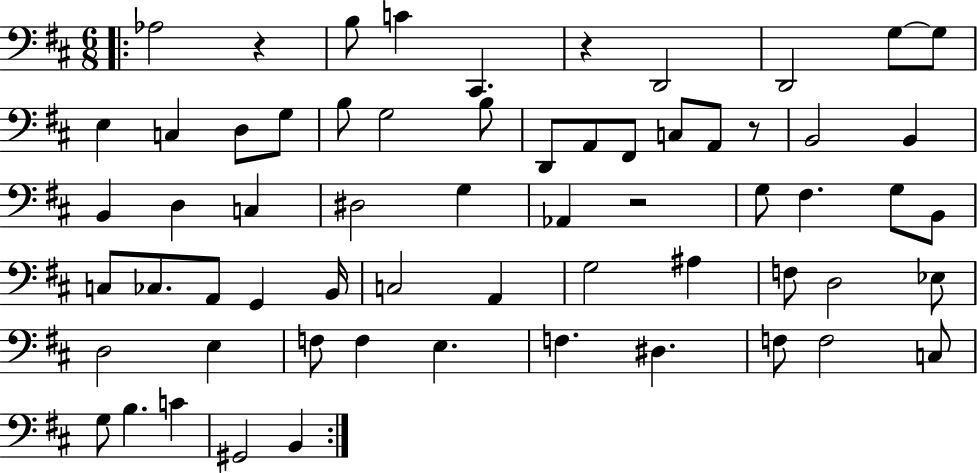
Ab3/h R/q B3/e C4/q C#2/q. R/q D2/h D2/h G3/e G3/e E3/q C3/q D3/e G3/e B3/e G3/h B3/e D2/e A2/e F#2/e C3/e A2/e R/e B2/h B2/q B2/q D3/q C3/q D#3/h G3/q Ab2/q R/h G3/e F#3/q. G3/e B2/e C3/e Cb3/e. A2/e G2/q B2/s C3/h A2/q G3/h A#3/q F3/e D3/h Eb3/e D3/h E3/q F3/e F3/q E3/q. F3/q. D#3/q. F3/e F3/h C3/e G3/e B3/q. C4/q G#2/h B2/q